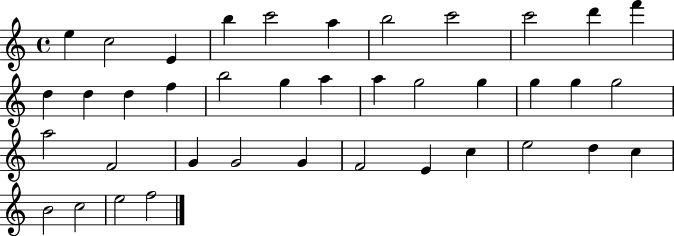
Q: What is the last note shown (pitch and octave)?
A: F5